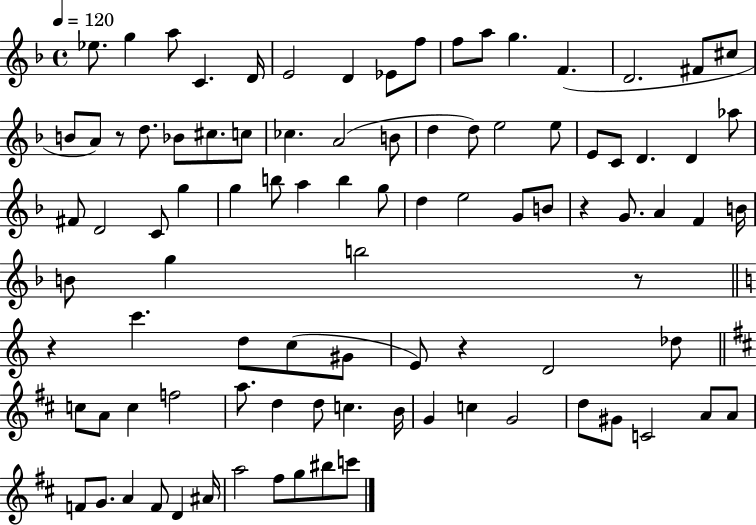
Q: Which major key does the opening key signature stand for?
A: F major